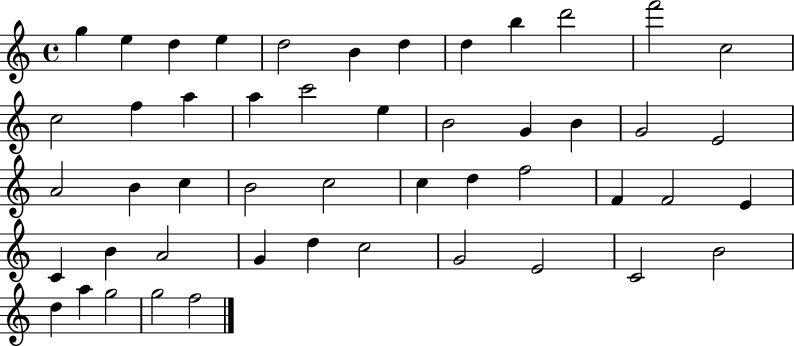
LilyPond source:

{
  \clef treble
  \time 4/4
  \defaultTimeSignature
  \key c \major
  g''4 e''4 d''4 e''4 | d''2 b'4 d''4 | d''4 b''4 d'''2 | f'''2 c''2 | \break c''2 f''4 a''4 | a''4 c'''2 e''4 | b'2 g'4 b'4 | g'2 e'2 | \break a'2 b'4 c''4 | b'2 c''2 | c''4 d''4 f''2 | f'4 f'2 e'4 | \break c'4 b'4 a'2 | g'4 d''4 c''2 | g'2 e'2 | c'2 b'2 | \break d''4 a''4 g''2 | g''2 f''2 | \bar "|."
}